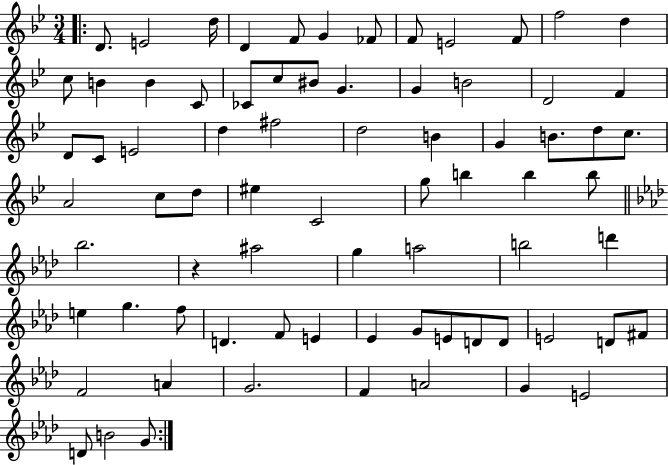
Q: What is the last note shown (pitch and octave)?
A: G4